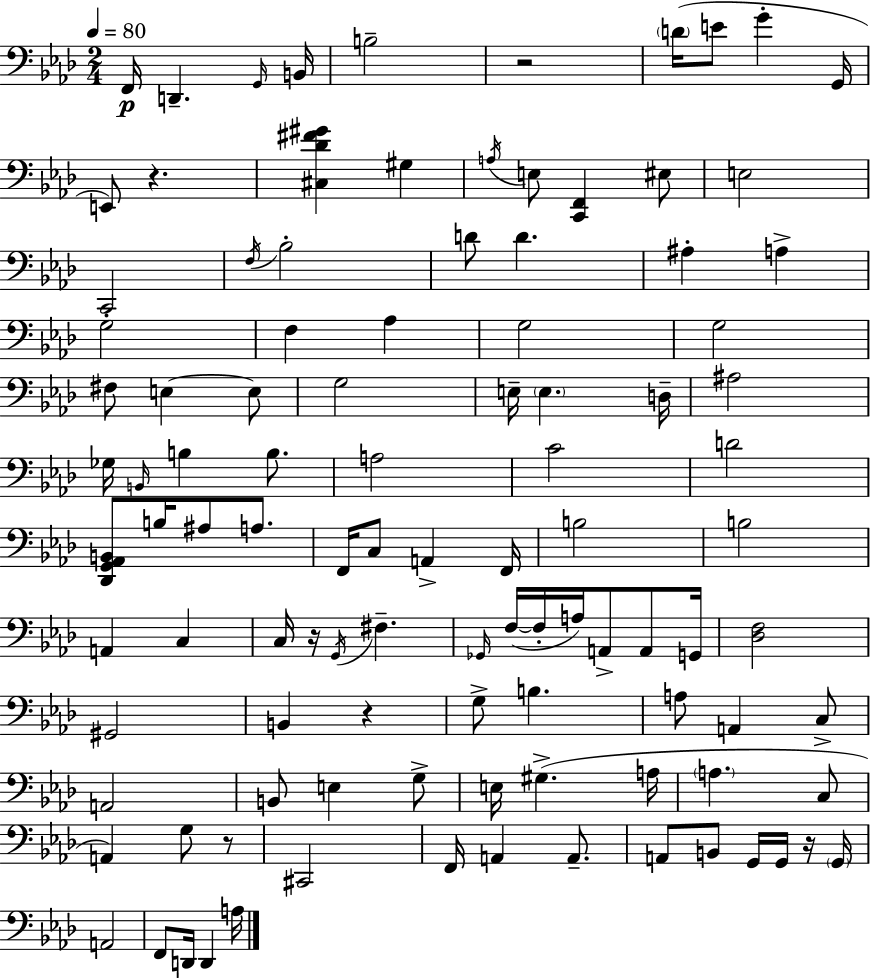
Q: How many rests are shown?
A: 6